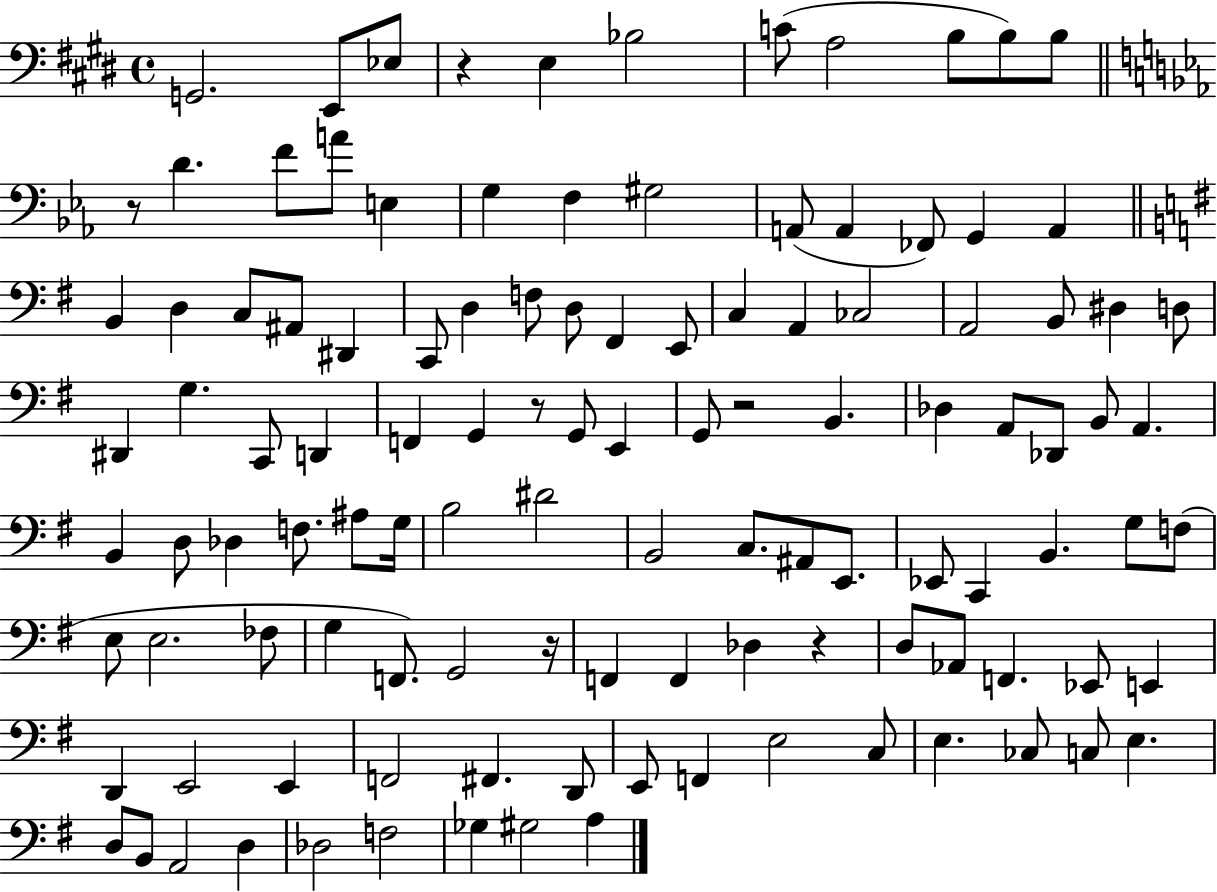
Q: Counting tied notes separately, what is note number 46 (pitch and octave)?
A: G2